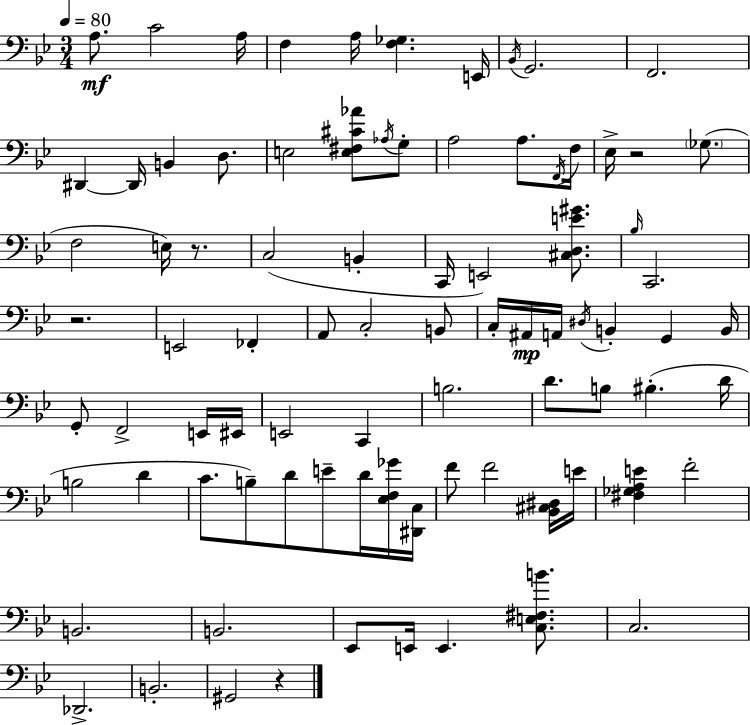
{
  \clef bass
  \numericTimeSignature
  \time 3/4
  \key bes \major
  \tempo 4 = 80
  a8.\mf c'2 a16 | f4 a16 <f ges>4. e,16 | \acciaccatura { bes,16 } g,2. | f,2. | \break dis,4~ dis,16 b,4 d8. | e2 <e fis cis' aes'>8 \acciaccatura { aes16 } g8-. | a2 a8. \acciaccatura { f,16 } f16 | ees16-> r2 \parenthesize ges8.( | \break f2 e16) r8. | c2( b,4-. | c,16 e,2) <cis d e' gis'>8. | \grace { bes16 } c,2. | \break r2. | e,2 fes,4-. | a,8 c2-. b,8 | c16-. ais,16\mp a,16 \acciaccatura { dis16 } b,4-. g,4 b,16 | \break g,8-. f,2-> e,16 eis,16 | e,2 c,4 | b2. | d'8. b8 bis4.-.( d'16 | \break b2 d'4 | c'8. b8--) d'8 e'8-- d'16 <ees f ges'>16 <dis, c>16 | f'8 f'2 <bes, cis dis>16 e'16 | <fis ges a e'>4 f'2-. | \break b,2. | b,2. | ees,8 e,16 e,4. <c e fis b'>8. | c2. | \break des,2.-> | b,2.-. | gis,2 r4 | \bar "|."
}